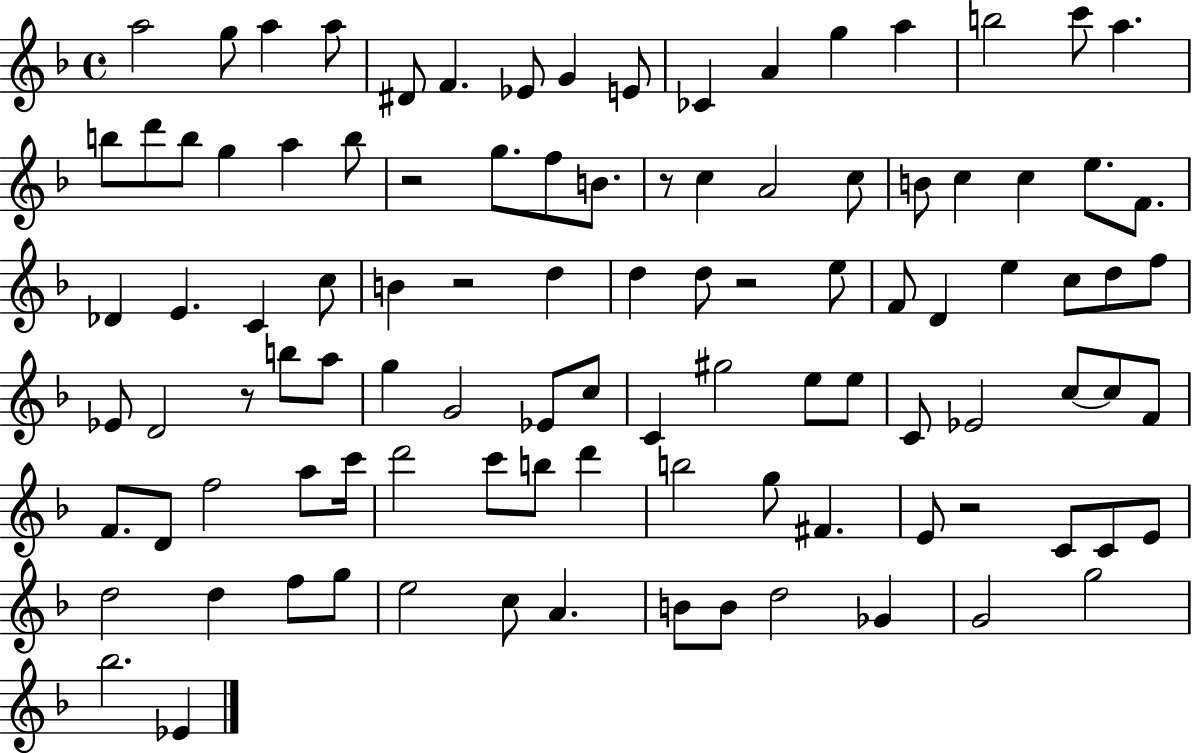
{
  \clef treble
  \time 4/4
  \defaultTimeSignature
  \key f \major
  a''2 g''8 a''4 a''8 | dis'8 f'4. ees'8 g'4 e'8 | ces'4 a'4 g''4 a''4 | b''2 c'''8 a''4. | \break b''8 d'''8 b''8 g''4 a''4 b''8 | r2 g''8. f''8 b'8. | r8 c''4 a'2 c''8 | b'8 c''4 c''4 e''8. f'8. | \break des'4 e'4. c'4 c''8 | b'4 r2 d''4 | d''4 d''8 r2 e''8 | f'8 d'4 e''4 c''8 d''8 f''8 | \break ees'8 d'2 r8 b''8 a''8 | g''4 g'2 ees'8 c''8 | c'4 gis''2 e''8 e''8 | c'8 ees'2 c''8~ c''8 f'8 | \break f'8. d'8 f''2 a''8 c'''16 | d'''2 c'''8 b''8 d'''4 | b''2 g''8 fis'4. | e'8 r2 c'8 c'8 e'8 | \break d''2 d''4 f''8 g''8 | e''2 c''8 a'4. | b'8 b'8 d''2 ges'4 | g'2 g''2 | \break bes''2. ees'4 | \bar "|."
}